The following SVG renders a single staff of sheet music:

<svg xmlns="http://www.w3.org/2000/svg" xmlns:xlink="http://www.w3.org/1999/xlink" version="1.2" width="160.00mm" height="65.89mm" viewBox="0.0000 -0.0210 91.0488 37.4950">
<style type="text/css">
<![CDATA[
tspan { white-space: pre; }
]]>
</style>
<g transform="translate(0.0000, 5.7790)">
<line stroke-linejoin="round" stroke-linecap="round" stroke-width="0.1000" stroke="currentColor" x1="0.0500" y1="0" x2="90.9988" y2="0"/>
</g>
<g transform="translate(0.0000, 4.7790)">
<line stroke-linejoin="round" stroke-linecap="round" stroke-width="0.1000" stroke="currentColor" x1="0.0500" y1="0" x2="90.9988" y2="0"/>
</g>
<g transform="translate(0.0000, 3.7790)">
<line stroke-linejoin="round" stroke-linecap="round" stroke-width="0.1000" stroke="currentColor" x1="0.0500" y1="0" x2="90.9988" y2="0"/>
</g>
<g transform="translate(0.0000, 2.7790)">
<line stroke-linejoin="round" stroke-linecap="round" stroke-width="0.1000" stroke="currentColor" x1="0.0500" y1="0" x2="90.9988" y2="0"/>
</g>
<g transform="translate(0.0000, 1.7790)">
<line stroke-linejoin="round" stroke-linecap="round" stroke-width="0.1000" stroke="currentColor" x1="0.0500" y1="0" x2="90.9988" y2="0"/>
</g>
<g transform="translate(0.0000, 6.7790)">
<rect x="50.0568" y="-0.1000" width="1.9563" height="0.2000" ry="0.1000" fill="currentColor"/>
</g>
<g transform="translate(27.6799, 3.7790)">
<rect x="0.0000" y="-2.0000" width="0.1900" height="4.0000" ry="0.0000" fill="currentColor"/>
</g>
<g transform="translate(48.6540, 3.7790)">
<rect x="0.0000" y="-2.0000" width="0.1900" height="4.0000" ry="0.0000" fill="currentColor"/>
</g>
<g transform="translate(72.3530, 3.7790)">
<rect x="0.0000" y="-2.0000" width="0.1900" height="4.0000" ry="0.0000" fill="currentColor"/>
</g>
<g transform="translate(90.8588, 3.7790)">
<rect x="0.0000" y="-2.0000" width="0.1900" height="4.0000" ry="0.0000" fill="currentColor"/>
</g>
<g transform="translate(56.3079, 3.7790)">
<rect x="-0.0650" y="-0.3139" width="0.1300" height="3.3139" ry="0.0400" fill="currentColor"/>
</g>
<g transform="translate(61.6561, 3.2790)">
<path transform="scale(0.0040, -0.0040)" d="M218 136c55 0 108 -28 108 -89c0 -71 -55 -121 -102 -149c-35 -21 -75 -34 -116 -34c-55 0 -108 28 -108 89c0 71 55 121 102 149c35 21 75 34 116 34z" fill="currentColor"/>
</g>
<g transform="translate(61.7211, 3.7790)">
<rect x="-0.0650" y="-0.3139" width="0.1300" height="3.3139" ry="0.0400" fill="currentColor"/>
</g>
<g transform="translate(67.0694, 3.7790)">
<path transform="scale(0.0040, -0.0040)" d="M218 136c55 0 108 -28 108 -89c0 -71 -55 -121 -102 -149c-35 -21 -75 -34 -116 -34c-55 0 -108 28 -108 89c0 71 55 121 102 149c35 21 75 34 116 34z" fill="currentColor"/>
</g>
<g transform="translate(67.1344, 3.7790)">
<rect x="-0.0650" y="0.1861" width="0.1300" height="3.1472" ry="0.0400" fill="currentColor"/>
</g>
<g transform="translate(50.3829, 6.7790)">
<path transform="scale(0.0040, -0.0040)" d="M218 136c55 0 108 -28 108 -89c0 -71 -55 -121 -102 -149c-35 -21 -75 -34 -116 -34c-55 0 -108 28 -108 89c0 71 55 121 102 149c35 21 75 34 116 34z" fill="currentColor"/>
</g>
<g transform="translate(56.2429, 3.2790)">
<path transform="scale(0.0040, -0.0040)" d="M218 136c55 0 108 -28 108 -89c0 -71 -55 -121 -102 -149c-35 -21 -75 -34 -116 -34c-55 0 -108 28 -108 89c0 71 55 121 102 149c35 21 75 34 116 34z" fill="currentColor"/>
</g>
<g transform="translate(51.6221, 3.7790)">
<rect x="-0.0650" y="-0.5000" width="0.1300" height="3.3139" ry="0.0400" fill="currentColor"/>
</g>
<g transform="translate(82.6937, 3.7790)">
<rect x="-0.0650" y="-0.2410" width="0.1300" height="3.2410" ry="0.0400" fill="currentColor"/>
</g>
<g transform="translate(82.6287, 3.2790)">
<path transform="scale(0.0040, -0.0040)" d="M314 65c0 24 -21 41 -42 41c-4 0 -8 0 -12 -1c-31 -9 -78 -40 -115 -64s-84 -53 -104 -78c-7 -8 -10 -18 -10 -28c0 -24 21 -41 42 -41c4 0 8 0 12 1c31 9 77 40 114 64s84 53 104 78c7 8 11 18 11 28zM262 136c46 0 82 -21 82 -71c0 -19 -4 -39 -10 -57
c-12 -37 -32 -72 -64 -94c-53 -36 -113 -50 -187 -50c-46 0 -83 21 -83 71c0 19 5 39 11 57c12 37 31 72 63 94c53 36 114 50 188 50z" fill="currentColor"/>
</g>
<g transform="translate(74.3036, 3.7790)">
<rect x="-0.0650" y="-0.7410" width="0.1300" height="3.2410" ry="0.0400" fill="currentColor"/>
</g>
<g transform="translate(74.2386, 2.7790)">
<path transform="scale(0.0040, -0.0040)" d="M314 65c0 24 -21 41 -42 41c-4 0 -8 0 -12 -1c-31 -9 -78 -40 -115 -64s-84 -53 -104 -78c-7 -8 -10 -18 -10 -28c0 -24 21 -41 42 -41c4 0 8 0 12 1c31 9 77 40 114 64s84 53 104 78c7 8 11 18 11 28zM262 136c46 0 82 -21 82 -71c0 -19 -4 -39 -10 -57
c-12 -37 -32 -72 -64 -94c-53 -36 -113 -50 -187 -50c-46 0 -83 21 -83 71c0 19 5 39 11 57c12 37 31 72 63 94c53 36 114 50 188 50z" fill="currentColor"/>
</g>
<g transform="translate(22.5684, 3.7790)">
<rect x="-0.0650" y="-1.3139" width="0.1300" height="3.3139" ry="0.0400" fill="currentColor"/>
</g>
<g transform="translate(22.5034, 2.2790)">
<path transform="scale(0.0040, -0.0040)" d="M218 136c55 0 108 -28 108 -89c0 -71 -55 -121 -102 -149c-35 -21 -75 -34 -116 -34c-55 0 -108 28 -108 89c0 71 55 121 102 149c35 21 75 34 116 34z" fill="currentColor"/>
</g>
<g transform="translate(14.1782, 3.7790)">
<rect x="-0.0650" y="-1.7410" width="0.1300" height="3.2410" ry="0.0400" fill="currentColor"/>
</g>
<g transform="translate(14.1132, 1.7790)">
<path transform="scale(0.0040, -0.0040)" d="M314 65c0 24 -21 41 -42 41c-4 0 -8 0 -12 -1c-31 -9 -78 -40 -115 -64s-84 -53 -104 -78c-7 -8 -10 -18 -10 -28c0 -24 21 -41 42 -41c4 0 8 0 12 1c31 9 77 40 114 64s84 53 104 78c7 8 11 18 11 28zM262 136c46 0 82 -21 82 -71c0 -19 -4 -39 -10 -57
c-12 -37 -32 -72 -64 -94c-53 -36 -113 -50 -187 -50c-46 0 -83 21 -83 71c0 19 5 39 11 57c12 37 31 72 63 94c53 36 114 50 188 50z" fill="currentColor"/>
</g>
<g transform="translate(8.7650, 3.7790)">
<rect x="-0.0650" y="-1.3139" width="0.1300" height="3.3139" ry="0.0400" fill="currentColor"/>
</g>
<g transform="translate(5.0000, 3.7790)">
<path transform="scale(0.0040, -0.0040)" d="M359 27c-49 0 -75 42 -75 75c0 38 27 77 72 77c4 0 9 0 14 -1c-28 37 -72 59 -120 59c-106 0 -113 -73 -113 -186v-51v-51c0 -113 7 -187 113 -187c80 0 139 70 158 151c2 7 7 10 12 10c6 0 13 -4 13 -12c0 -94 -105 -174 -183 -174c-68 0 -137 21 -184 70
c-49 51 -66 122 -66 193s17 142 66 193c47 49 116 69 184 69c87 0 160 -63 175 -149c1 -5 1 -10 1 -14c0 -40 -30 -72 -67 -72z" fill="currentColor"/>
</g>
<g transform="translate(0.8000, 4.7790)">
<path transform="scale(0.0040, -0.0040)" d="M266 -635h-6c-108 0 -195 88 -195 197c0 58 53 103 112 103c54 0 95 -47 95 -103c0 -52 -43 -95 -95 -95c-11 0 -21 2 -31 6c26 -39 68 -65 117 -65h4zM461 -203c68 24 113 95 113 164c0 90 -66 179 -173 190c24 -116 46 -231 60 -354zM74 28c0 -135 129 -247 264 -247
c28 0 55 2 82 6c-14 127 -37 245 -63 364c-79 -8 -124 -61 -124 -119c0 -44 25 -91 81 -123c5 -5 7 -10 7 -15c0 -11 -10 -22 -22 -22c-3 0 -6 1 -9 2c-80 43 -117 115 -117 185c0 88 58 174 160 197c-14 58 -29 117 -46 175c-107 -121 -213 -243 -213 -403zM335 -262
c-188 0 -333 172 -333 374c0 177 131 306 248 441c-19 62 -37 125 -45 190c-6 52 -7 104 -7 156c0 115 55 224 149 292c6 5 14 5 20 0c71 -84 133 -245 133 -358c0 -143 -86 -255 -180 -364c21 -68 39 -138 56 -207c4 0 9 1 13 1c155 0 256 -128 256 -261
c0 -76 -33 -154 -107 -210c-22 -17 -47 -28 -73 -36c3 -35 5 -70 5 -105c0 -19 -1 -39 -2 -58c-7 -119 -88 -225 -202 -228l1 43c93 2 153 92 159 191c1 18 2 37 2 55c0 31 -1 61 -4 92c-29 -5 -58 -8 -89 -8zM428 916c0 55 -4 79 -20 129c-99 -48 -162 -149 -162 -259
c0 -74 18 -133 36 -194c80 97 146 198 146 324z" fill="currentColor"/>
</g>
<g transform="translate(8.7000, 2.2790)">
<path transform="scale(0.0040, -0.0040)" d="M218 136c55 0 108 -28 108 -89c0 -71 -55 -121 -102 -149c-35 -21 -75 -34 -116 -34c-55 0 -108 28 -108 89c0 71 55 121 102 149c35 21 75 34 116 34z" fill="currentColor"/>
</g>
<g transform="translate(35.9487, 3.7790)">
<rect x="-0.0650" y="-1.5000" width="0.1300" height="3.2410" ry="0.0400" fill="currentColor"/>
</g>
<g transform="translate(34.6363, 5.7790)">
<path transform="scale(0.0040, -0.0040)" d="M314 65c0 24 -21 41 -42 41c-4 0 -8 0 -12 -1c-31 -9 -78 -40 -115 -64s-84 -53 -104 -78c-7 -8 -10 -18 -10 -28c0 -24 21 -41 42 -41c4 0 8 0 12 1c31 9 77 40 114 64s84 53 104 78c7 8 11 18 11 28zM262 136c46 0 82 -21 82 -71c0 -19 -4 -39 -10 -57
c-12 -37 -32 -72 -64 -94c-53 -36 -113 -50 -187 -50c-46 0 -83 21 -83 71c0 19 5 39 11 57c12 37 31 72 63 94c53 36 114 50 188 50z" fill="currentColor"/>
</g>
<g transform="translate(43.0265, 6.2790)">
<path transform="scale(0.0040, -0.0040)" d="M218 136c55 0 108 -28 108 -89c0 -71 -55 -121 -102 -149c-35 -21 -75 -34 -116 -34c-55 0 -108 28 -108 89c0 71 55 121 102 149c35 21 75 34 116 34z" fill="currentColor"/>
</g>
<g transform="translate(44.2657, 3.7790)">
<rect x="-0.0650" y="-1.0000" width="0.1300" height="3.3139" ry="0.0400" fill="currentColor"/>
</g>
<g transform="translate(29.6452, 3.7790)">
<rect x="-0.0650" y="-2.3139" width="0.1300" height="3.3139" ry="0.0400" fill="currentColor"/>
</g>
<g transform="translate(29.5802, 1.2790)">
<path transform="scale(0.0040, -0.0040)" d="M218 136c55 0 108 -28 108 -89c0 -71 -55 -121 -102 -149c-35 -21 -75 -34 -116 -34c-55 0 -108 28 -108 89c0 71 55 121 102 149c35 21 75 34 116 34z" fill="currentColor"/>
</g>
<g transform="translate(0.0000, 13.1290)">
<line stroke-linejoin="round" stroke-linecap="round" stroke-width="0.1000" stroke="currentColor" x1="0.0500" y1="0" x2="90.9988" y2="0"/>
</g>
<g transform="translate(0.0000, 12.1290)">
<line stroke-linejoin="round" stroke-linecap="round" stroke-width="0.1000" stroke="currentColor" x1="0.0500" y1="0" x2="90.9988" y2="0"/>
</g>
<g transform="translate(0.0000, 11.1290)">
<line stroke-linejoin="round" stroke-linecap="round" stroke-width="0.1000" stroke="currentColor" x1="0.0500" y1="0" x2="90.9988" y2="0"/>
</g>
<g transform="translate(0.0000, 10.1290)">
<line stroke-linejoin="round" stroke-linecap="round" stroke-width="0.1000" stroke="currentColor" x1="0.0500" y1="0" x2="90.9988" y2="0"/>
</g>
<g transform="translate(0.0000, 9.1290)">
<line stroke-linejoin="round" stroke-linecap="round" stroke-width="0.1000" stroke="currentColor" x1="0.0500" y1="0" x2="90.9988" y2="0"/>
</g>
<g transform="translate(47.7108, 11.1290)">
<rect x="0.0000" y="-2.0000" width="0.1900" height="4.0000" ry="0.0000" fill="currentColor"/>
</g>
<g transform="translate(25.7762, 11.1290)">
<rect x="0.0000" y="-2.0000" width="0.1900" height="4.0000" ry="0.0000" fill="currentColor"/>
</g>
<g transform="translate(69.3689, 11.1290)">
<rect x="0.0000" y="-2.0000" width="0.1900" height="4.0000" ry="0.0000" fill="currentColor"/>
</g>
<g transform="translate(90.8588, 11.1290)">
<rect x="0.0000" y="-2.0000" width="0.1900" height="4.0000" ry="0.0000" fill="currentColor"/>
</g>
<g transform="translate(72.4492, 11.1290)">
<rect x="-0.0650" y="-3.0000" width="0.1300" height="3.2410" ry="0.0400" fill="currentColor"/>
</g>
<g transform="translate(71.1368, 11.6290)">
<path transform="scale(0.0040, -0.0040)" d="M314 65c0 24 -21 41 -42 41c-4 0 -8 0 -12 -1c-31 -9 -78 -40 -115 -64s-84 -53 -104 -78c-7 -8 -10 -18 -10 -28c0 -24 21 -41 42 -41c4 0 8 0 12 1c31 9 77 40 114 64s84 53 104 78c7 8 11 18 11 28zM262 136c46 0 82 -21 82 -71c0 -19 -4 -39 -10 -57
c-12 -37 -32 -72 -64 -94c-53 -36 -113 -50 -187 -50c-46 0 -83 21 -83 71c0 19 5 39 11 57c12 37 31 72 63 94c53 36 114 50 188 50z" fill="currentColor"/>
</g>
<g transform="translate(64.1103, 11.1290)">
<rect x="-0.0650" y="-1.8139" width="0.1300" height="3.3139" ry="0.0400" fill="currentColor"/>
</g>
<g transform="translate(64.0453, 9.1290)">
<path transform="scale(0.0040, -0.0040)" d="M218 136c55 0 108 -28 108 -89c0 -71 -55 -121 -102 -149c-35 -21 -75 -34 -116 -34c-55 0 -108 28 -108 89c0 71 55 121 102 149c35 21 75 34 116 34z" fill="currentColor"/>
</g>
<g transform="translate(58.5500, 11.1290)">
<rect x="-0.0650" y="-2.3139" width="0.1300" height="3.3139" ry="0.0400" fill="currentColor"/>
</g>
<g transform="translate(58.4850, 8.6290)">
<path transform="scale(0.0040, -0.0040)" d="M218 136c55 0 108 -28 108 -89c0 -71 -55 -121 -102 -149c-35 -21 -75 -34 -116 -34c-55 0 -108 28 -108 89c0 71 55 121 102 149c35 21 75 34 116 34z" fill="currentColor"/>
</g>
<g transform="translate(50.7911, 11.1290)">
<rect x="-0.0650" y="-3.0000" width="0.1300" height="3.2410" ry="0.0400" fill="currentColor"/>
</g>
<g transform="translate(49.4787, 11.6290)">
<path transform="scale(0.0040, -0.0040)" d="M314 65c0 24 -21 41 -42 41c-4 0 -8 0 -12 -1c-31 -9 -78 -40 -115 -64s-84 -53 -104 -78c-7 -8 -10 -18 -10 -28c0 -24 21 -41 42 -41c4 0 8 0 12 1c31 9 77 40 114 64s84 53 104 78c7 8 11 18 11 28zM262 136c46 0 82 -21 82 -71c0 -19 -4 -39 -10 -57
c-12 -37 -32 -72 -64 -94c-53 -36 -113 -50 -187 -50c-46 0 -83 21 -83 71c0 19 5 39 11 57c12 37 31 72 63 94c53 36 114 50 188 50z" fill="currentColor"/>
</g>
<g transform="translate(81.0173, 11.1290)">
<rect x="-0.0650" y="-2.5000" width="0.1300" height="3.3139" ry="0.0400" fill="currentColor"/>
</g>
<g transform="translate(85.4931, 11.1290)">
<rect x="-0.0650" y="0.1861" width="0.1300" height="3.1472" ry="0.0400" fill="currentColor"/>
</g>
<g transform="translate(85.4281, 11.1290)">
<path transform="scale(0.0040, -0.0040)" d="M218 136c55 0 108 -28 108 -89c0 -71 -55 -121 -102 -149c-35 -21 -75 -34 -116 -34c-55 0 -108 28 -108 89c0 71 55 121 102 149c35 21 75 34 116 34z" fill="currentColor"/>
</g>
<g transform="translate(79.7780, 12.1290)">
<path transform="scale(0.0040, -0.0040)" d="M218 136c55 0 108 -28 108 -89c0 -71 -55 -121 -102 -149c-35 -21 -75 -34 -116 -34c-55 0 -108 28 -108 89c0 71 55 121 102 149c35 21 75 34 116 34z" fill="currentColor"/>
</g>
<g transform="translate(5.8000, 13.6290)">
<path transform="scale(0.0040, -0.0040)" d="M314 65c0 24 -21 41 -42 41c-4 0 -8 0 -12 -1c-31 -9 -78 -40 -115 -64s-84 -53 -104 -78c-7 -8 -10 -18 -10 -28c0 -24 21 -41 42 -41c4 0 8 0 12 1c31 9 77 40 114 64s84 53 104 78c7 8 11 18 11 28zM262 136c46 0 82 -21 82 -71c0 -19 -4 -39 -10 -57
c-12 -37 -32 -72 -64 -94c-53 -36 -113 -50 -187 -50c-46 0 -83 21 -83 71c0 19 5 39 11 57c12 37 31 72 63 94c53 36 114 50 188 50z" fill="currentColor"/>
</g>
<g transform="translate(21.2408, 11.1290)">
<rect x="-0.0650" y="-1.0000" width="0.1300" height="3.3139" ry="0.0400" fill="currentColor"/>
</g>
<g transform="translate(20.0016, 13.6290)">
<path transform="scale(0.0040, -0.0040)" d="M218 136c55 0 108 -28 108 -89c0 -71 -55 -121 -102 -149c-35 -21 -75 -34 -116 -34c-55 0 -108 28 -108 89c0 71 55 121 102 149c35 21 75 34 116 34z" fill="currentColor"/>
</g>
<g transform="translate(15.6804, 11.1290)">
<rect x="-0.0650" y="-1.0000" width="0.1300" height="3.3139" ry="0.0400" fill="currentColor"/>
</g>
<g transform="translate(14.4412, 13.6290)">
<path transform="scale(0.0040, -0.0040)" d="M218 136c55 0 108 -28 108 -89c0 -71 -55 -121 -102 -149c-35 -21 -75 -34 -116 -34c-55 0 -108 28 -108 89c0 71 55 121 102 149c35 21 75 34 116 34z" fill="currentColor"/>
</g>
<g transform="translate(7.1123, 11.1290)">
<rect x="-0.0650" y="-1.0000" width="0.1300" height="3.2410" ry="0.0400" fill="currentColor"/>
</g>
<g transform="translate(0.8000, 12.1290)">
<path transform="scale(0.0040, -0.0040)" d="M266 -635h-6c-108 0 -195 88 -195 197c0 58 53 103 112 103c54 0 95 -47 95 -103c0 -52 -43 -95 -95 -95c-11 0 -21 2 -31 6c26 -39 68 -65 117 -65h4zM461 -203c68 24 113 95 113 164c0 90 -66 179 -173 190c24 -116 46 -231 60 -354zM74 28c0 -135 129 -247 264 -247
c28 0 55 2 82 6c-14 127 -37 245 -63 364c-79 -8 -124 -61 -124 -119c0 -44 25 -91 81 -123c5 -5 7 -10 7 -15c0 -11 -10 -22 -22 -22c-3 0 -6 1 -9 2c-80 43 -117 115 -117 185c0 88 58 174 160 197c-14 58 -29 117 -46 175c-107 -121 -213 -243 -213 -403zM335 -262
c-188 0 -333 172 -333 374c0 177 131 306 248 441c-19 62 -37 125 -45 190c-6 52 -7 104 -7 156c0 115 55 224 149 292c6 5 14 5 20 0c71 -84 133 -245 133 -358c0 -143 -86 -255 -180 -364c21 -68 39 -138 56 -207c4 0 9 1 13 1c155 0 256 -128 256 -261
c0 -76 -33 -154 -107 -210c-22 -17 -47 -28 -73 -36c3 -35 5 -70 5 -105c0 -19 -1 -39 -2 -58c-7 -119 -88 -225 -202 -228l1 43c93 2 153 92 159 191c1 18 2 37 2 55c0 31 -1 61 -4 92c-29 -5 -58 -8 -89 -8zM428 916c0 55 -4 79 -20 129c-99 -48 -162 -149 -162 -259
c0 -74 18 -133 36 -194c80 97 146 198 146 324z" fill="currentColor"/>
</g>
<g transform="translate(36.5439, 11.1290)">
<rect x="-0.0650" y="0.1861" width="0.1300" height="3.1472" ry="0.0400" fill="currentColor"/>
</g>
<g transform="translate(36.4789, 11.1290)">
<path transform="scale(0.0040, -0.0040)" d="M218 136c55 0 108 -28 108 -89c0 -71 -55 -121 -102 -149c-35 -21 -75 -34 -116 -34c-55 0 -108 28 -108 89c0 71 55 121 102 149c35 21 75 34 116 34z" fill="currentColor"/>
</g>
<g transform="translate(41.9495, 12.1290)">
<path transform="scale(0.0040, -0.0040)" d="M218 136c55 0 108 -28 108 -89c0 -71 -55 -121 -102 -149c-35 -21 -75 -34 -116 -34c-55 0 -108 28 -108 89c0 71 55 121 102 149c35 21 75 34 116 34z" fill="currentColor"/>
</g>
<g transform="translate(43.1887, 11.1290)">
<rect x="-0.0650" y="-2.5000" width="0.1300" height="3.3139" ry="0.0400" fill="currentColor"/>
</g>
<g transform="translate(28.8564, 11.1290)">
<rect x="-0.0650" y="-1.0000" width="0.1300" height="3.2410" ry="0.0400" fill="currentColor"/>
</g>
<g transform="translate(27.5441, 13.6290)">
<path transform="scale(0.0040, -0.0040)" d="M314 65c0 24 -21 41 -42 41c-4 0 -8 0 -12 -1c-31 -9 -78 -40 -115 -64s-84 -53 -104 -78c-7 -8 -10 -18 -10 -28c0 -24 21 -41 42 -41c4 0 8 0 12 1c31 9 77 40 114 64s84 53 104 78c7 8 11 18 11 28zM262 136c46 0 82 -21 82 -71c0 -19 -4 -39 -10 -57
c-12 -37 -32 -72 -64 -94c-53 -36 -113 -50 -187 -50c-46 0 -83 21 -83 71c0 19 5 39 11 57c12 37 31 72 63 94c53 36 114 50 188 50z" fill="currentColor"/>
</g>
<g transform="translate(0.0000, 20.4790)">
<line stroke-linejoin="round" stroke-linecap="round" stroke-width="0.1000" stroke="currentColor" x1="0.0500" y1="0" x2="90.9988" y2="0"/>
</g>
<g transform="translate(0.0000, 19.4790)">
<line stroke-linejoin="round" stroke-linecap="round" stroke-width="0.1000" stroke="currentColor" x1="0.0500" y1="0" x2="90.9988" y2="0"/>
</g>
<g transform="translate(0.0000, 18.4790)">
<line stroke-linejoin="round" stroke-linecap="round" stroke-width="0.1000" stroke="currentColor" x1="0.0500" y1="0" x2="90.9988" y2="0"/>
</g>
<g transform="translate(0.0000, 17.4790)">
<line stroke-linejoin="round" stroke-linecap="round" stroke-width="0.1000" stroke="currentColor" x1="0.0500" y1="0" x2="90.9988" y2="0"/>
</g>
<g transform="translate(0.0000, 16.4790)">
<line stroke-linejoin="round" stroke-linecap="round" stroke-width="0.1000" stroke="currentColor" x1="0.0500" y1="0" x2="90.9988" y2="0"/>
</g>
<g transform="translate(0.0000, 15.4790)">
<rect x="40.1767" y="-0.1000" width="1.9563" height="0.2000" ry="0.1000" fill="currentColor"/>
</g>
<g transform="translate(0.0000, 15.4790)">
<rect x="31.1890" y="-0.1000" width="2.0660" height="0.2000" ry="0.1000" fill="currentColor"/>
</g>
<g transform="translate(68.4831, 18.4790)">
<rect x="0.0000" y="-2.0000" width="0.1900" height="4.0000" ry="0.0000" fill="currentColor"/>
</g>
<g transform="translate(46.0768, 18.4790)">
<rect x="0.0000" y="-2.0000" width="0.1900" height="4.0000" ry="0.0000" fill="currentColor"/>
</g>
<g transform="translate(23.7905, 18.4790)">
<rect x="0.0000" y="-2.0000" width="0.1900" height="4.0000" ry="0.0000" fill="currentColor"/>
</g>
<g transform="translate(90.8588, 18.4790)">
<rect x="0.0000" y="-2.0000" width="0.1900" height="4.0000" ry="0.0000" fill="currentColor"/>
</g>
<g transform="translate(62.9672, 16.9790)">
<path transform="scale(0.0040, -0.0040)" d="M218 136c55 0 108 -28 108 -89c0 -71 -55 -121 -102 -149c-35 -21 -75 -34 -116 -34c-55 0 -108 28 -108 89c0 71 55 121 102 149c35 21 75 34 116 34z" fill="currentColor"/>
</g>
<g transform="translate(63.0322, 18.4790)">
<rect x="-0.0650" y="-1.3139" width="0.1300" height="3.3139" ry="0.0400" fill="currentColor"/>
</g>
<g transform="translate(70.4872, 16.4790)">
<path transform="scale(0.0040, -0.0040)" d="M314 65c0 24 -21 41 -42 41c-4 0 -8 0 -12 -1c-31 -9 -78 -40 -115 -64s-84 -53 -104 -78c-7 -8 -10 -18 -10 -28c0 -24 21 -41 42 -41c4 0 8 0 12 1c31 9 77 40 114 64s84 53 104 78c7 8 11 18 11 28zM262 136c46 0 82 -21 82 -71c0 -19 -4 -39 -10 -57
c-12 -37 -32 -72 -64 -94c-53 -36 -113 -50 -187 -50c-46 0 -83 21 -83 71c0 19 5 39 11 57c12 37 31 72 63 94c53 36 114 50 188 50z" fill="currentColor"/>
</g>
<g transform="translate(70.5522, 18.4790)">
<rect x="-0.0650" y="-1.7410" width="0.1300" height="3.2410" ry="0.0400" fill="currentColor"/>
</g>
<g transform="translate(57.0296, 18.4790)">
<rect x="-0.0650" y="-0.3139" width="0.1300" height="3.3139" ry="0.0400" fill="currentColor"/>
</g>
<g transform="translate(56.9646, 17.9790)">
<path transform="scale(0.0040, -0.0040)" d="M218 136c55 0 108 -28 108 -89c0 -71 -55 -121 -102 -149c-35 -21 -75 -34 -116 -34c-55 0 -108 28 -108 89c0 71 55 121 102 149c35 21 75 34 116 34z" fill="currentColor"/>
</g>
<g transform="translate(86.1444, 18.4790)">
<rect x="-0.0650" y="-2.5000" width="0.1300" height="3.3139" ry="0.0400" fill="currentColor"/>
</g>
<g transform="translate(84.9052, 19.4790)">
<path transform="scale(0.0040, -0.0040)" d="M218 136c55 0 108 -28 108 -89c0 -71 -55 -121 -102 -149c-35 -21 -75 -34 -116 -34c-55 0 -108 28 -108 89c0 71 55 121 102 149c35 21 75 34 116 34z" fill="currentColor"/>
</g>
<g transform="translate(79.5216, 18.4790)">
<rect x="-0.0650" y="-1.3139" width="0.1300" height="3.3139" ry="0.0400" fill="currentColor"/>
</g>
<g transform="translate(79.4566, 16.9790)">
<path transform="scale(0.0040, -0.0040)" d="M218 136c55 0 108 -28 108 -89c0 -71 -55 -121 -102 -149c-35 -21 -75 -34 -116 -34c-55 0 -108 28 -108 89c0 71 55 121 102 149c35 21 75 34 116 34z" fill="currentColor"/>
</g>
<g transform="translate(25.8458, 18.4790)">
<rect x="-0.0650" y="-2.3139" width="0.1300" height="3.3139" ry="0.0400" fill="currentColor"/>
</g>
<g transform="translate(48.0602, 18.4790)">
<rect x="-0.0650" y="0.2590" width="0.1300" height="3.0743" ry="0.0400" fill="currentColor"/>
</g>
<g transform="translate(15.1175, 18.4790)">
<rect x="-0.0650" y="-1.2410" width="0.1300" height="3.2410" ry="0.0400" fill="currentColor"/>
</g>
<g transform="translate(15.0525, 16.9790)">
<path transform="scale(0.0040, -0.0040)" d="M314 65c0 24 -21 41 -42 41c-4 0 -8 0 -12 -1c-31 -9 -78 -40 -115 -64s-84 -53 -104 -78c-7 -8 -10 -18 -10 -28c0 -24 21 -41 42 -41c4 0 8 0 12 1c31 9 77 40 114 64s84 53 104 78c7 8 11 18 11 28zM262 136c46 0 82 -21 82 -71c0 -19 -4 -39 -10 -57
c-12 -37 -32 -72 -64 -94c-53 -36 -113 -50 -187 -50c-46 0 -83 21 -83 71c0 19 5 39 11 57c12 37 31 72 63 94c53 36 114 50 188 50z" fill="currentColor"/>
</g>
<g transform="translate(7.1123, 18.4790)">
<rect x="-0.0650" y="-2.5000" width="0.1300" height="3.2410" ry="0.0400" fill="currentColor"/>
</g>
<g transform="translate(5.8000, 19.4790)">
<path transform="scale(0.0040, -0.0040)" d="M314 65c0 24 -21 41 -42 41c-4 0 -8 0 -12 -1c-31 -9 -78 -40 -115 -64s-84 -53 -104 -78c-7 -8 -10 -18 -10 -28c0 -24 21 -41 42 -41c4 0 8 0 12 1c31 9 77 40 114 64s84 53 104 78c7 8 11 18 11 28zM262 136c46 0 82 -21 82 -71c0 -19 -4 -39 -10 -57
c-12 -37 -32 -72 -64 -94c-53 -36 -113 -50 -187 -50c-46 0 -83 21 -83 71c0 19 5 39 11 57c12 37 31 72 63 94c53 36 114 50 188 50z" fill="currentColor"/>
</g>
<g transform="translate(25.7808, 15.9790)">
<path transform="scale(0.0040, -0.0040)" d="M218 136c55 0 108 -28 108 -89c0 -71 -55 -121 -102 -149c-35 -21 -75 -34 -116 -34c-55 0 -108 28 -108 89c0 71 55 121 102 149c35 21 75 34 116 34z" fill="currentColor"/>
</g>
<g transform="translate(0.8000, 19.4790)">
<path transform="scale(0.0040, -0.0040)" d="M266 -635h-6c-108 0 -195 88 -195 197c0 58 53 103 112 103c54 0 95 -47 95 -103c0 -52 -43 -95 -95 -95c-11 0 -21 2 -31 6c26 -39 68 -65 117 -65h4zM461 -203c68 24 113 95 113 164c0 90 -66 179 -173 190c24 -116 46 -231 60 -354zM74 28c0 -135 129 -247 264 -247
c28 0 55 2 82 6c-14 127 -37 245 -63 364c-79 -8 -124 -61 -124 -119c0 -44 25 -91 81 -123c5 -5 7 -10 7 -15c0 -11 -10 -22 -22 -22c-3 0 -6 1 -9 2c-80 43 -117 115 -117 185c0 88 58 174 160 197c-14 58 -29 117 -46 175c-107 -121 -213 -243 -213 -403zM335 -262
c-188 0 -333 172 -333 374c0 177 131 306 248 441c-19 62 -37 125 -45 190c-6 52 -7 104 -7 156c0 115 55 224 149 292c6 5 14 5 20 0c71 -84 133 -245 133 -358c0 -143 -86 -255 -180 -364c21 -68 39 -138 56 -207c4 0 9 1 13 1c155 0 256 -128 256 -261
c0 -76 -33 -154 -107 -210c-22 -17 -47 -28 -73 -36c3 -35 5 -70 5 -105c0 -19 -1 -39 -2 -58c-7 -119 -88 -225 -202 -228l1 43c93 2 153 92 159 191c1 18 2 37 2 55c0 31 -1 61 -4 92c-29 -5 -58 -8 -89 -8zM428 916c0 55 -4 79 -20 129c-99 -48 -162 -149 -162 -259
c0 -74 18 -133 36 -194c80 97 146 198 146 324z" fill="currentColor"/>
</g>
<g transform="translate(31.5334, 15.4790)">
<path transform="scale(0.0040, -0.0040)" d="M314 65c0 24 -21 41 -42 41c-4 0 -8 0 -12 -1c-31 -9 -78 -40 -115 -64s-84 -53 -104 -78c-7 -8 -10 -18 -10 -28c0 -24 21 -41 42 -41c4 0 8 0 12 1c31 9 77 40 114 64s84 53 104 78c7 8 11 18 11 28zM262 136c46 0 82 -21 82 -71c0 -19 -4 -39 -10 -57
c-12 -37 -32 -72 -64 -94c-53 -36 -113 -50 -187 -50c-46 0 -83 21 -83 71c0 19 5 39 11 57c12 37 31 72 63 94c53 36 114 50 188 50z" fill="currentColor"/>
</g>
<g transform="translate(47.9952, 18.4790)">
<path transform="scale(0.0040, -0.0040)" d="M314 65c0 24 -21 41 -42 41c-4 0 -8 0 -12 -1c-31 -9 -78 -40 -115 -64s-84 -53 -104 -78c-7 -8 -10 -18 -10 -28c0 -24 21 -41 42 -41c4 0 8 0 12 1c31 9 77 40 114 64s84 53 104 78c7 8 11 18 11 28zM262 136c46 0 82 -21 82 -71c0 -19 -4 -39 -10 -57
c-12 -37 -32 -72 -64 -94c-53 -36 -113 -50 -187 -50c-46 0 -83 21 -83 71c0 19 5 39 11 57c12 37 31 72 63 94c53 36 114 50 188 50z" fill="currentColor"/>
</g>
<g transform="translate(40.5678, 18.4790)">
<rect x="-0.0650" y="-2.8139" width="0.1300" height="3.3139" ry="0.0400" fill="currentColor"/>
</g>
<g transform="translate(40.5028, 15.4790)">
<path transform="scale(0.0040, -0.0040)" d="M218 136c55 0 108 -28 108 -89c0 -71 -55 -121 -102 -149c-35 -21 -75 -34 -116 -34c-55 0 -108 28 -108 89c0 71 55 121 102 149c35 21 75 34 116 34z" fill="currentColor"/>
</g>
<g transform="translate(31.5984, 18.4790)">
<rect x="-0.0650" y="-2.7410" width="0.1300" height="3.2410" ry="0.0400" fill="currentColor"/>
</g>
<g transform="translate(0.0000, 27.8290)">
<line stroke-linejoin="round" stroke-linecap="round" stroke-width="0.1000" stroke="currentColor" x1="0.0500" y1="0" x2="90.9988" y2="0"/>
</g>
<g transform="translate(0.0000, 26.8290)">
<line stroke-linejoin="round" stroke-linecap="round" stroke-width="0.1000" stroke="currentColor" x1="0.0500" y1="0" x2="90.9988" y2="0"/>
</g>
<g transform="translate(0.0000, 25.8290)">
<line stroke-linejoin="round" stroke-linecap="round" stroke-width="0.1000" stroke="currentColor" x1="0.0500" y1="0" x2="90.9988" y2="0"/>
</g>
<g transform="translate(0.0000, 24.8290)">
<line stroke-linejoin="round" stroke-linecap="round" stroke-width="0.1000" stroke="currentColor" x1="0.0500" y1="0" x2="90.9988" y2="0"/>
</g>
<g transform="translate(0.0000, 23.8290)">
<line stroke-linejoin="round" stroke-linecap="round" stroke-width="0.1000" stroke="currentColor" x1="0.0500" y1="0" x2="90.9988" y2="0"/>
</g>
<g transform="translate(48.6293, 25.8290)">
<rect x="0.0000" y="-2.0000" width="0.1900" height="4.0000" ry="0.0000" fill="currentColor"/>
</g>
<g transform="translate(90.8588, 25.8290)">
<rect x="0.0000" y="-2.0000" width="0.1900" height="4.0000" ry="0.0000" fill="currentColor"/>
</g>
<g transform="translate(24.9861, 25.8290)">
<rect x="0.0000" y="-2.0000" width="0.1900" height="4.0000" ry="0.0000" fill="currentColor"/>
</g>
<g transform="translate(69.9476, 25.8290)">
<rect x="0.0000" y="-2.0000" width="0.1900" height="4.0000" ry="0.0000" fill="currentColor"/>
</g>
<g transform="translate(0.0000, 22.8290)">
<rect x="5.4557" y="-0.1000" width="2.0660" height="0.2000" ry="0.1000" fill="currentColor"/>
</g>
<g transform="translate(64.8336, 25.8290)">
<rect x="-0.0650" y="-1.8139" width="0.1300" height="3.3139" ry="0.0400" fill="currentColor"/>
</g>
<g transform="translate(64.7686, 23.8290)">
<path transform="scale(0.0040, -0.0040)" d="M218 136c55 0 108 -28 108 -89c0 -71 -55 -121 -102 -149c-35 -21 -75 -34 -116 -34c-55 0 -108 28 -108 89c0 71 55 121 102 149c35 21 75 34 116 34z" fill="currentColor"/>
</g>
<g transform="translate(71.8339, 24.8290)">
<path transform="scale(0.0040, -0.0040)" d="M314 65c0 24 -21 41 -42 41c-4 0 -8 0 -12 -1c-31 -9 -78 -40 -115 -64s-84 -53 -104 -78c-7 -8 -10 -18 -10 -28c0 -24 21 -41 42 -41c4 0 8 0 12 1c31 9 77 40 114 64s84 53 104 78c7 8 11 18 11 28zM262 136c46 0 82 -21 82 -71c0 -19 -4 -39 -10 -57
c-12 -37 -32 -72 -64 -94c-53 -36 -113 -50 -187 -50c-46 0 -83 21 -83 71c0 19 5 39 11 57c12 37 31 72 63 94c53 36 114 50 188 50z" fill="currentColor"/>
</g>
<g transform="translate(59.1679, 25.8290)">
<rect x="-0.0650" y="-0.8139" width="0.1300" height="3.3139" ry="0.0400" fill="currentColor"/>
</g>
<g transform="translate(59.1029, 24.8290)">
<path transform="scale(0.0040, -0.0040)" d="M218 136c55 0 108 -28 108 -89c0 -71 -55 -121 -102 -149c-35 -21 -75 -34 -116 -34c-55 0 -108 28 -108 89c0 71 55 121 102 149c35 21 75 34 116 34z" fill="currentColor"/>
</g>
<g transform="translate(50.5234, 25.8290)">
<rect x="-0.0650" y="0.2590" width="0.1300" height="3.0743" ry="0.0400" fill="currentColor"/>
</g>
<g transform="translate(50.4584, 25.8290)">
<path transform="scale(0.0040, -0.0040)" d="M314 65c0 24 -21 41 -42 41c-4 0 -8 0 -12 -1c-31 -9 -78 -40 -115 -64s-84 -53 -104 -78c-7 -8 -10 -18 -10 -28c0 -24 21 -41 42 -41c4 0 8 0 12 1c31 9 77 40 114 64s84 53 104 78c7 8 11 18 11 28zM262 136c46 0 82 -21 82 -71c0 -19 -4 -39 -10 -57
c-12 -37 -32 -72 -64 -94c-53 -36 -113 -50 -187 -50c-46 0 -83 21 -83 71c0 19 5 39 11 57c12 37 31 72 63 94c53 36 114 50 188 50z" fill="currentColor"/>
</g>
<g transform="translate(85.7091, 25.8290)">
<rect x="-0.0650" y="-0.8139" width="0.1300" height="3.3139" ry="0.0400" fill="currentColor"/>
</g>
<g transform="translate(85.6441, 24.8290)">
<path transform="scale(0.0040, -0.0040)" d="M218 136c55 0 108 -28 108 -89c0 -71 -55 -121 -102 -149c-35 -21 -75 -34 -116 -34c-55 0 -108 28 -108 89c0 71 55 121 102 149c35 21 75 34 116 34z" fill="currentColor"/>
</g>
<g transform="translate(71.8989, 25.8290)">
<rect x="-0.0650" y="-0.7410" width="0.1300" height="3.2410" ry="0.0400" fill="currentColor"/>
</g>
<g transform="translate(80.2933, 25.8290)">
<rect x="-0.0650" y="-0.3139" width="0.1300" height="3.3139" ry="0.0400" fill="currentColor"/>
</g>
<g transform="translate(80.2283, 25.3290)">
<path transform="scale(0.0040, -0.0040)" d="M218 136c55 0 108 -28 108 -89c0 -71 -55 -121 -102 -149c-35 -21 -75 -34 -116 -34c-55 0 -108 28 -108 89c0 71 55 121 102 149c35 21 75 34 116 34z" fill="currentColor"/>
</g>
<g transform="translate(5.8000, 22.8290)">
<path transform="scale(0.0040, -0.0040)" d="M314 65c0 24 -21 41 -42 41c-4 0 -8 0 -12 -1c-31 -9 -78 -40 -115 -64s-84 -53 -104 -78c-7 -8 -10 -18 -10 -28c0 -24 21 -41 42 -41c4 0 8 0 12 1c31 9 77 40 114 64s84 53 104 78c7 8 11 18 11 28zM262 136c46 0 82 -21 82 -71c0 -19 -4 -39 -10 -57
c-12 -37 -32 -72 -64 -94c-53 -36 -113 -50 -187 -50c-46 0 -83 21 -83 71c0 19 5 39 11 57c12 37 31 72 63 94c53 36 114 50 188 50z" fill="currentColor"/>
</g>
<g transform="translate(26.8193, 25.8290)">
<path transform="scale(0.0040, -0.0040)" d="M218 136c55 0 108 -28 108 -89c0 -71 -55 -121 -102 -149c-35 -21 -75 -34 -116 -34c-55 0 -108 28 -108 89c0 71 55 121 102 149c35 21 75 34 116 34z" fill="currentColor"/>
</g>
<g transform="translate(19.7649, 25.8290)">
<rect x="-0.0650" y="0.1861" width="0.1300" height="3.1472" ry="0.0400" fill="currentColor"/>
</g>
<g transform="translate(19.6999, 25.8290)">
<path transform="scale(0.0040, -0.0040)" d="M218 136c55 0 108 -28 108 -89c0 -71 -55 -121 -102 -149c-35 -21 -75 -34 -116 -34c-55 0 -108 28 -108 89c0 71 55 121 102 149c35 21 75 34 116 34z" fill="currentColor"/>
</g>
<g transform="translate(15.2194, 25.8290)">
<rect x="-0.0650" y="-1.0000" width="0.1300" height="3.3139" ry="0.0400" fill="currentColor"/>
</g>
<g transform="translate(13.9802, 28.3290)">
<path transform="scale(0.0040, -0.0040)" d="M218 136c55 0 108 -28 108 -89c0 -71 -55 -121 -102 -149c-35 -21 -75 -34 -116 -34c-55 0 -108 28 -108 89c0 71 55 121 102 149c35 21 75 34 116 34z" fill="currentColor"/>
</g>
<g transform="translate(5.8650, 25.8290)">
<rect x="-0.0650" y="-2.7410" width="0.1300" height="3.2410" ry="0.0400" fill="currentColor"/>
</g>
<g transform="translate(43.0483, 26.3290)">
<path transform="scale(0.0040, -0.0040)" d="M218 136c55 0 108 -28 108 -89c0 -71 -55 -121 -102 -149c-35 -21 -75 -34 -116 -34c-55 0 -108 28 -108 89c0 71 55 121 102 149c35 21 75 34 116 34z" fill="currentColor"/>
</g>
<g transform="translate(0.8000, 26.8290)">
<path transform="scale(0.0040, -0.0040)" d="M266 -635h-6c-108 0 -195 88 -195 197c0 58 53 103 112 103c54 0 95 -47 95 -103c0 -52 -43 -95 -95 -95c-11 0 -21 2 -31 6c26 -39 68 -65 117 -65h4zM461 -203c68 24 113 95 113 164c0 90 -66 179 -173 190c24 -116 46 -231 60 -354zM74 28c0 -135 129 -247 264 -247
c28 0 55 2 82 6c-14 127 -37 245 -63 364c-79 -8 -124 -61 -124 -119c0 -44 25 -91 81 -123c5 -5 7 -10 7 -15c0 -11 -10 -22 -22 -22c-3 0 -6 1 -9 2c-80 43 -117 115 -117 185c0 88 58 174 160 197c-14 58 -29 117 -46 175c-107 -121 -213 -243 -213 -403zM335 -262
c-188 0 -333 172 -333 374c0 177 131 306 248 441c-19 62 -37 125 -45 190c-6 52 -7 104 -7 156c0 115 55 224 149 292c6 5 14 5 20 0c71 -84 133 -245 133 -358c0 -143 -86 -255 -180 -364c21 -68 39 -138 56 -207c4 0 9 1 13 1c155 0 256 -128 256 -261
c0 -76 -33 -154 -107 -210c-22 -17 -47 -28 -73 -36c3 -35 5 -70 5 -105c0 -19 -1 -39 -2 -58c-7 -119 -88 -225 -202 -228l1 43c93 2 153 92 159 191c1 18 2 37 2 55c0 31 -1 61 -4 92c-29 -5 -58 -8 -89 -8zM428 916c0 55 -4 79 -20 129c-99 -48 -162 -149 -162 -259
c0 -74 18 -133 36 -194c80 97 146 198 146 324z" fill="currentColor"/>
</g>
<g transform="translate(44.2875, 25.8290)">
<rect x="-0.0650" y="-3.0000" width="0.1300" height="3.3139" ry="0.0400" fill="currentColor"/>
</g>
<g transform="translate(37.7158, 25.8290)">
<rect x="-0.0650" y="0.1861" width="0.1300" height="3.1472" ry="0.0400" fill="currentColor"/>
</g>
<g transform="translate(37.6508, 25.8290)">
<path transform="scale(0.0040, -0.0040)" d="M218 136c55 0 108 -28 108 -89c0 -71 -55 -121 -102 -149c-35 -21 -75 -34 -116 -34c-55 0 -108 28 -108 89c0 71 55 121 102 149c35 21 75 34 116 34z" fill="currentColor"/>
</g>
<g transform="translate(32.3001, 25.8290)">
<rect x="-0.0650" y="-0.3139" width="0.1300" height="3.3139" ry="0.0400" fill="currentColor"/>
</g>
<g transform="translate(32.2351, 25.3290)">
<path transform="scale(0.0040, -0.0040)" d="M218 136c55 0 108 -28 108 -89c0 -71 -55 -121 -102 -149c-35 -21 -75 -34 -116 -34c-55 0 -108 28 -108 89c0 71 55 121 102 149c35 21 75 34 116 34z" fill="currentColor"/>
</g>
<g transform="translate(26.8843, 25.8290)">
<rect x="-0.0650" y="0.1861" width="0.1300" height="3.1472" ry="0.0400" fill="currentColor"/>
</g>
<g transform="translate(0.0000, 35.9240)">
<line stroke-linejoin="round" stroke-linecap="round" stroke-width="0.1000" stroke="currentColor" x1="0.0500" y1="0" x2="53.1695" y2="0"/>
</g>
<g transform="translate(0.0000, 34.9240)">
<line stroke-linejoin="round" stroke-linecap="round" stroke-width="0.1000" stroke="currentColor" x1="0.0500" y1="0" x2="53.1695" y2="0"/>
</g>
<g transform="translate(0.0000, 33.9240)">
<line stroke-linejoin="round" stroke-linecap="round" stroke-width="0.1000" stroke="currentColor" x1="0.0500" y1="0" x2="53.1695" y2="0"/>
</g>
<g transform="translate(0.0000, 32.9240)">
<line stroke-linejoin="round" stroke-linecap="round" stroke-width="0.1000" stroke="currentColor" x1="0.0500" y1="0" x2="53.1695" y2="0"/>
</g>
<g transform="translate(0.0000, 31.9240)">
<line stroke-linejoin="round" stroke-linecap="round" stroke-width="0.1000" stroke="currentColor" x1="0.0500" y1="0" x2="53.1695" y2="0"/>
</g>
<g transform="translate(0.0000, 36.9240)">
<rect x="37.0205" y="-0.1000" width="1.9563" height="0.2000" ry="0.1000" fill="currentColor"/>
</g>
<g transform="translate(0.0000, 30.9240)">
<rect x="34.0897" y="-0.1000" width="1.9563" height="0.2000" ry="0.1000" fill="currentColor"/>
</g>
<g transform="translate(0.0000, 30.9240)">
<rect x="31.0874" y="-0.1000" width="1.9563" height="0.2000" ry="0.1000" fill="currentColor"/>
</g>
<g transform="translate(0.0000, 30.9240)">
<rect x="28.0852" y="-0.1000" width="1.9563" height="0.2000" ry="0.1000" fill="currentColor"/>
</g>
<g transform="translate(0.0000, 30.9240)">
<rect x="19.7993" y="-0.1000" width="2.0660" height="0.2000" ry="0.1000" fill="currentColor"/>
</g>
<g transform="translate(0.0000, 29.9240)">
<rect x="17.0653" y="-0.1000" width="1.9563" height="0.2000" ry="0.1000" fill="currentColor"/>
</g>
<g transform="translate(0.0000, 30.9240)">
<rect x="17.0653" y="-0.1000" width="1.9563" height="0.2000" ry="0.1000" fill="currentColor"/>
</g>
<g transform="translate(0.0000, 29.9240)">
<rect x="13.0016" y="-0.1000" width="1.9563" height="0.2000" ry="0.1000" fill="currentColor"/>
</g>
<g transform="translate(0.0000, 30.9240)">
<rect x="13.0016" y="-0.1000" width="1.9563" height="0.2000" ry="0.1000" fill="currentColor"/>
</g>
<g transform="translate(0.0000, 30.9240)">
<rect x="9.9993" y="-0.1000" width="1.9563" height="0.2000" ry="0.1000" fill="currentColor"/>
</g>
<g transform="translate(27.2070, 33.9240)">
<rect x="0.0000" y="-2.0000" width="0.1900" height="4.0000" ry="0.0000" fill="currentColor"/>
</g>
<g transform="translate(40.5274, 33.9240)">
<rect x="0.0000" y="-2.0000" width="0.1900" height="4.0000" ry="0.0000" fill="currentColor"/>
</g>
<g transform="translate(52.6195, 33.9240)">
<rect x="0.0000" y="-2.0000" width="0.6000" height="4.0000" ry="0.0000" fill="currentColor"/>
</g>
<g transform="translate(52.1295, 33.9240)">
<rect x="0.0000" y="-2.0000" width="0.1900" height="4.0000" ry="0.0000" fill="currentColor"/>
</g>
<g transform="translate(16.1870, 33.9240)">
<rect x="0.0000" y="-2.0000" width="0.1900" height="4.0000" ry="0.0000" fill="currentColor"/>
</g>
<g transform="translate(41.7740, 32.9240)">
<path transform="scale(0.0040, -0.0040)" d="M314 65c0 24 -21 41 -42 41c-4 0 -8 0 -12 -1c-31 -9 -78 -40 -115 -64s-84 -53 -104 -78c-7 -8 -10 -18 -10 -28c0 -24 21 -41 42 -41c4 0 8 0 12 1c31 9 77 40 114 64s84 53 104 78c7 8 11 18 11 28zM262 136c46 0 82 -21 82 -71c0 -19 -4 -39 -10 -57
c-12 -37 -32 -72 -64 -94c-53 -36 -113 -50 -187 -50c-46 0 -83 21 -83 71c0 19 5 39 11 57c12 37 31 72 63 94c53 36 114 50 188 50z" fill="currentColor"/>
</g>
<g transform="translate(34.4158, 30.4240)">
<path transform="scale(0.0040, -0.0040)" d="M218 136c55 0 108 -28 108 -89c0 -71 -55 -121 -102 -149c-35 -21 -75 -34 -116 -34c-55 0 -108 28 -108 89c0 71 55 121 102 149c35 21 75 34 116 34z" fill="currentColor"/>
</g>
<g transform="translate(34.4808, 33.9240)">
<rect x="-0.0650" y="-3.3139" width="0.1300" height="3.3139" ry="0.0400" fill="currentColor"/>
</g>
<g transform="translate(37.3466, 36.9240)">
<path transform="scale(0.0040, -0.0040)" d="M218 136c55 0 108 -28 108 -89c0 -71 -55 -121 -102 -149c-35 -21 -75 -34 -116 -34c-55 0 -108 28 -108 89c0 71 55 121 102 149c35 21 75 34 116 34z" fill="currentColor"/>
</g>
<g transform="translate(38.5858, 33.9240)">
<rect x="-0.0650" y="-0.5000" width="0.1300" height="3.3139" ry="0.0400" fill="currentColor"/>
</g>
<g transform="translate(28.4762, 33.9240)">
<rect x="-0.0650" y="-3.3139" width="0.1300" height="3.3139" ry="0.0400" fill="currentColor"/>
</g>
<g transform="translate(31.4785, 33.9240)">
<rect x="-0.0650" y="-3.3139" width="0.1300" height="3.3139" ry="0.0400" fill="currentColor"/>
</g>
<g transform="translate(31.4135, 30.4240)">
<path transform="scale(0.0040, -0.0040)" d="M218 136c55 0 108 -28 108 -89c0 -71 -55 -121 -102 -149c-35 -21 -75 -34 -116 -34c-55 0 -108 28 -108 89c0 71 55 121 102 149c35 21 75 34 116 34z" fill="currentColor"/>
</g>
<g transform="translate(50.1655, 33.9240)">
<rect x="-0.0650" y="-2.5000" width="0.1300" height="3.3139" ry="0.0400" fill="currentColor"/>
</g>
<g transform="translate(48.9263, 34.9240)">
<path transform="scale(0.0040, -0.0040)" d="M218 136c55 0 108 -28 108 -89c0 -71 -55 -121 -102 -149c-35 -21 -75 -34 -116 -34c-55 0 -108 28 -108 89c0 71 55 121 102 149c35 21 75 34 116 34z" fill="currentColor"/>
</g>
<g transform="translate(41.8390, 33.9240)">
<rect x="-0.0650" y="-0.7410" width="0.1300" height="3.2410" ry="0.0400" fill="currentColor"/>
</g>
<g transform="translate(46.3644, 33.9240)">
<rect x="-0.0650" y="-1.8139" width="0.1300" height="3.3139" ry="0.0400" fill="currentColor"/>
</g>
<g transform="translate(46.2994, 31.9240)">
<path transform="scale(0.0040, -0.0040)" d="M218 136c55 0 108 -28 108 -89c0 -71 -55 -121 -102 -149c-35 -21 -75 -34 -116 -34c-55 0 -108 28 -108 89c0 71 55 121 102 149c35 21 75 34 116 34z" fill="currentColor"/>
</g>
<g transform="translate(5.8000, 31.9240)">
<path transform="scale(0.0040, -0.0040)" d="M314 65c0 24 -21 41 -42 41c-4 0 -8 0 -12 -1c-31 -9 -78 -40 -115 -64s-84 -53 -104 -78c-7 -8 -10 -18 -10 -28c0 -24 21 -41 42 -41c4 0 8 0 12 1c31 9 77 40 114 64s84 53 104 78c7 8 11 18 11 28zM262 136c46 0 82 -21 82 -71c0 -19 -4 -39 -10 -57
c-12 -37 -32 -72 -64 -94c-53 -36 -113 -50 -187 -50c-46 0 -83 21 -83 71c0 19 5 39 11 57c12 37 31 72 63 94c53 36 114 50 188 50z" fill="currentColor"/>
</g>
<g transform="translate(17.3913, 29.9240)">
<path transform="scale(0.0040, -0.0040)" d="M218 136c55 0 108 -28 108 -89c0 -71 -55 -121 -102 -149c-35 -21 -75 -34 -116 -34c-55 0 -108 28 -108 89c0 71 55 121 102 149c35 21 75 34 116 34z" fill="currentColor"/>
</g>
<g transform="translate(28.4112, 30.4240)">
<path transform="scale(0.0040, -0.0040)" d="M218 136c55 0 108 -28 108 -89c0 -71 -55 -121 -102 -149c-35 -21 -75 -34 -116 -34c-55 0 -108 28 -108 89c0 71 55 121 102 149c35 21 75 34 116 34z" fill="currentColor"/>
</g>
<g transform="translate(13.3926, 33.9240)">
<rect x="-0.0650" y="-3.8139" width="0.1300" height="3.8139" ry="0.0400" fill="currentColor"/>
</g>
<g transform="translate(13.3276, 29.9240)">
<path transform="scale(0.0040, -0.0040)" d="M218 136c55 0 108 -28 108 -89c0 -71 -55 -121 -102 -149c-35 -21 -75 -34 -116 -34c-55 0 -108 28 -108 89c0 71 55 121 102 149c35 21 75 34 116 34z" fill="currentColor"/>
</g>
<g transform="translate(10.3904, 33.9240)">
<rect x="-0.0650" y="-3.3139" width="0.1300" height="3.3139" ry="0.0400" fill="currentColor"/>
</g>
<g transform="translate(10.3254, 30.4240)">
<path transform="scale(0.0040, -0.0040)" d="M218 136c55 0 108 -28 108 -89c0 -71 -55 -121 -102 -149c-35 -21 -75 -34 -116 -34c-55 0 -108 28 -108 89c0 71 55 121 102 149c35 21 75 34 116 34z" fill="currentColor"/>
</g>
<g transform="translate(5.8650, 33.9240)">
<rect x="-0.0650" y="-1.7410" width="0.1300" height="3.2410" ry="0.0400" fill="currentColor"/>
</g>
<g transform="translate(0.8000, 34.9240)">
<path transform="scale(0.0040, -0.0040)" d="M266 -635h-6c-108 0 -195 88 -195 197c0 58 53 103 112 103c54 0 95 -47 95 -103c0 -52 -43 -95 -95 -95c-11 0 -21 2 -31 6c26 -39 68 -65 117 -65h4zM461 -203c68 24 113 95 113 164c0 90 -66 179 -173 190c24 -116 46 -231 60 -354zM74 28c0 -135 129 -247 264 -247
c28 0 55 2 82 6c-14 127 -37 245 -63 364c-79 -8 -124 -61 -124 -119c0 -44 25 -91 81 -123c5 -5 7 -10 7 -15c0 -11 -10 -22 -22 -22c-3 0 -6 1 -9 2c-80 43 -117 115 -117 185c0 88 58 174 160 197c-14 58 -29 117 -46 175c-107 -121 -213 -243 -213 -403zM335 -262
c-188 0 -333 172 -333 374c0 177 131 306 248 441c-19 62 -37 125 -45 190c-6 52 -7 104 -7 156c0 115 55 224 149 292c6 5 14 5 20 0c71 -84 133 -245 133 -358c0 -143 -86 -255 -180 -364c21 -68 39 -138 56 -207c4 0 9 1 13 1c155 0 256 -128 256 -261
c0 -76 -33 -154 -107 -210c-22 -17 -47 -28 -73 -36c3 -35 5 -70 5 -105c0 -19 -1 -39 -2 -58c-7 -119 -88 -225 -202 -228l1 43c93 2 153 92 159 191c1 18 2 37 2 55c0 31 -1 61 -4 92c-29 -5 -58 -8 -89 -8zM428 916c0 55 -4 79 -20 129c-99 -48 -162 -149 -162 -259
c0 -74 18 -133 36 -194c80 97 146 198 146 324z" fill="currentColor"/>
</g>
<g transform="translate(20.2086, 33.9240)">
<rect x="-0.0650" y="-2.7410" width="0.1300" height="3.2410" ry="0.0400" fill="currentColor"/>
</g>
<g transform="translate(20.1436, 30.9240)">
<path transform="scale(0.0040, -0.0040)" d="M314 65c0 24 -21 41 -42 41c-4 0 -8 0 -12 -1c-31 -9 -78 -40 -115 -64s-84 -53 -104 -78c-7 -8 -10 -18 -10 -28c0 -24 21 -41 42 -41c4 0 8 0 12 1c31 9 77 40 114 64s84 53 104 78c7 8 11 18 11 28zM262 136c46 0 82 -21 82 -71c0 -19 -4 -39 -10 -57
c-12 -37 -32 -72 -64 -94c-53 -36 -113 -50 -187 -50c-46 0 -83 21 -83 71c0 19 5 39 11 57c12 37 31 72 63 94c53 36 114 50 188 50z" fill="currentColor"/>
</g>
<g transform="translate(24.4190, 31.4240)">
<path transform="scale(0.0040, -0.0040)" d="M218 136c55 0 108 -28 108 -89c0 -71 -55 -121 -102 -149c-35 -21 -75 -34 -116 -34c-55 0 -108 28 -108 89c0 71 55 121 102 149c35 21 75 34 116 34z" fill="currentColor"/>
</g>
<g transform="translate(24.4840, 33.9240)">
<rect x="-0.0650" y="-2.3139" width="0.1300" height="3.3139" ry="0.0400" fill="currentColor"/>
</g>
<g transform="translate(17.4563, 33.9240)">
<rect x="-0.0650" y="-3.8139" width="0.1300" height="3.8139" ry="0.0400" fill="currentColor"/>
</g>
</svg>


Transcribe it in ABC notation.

X:1
T:
M:C
L:1/8
K:C
e2 f4 e2 | g2 E4 D2 | C2 c2 c2 B2 | d4 c4 |
D4 D2 D2 | D4 B2 G2 | A4 g2 f2 | A4 G2 B2 |
G4 e4 | g2 a4 a2 | B4 c2 e2 | f4 e2 G2 |
a4 D2 B2 | B2 c2 B2 A2 | B4 d2 f2 | d4 c2 d2 |
f4 b2 c'2 | c'2 a4 g2 | b2 b2 b2 C2 | d4 f2 G2 |]